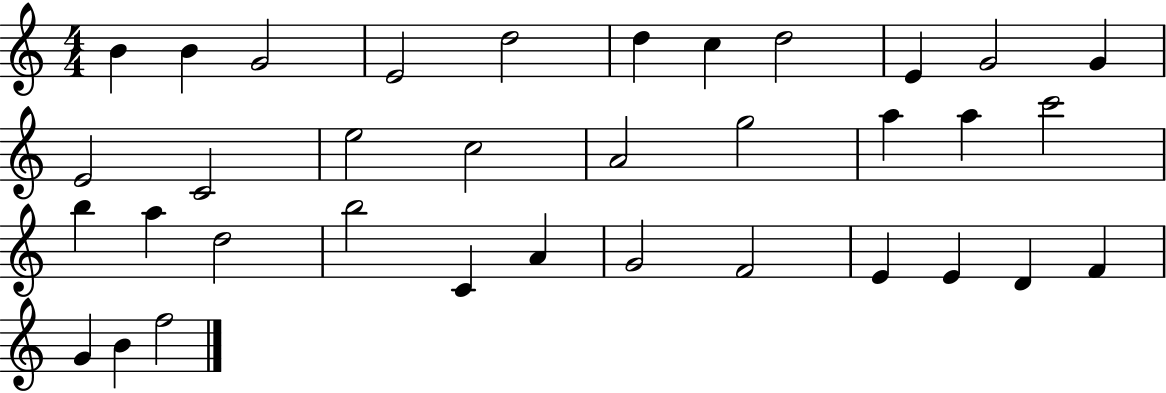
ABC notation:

X:1
T:
M:4/4
L:1/8
K:C
B2 B2 G4 | E4 d4 | d2 c2 d4 | E2 G4 G2 |
E4 C4 | e4 c4 | A4 g4 | a2 a2 c'4 |
b2 a2 d4 | b4 C2 A2 | G4 F4 | E2 E2 D2 F2 |
G2 B2 f4 |]